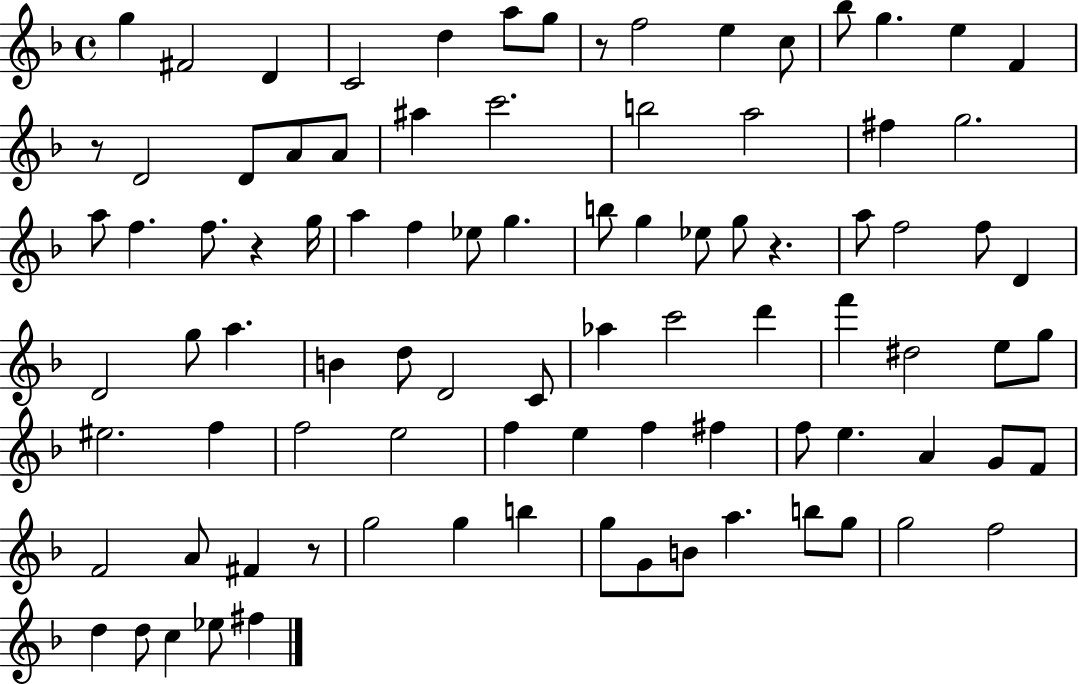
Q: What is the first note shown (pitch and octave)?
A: G5